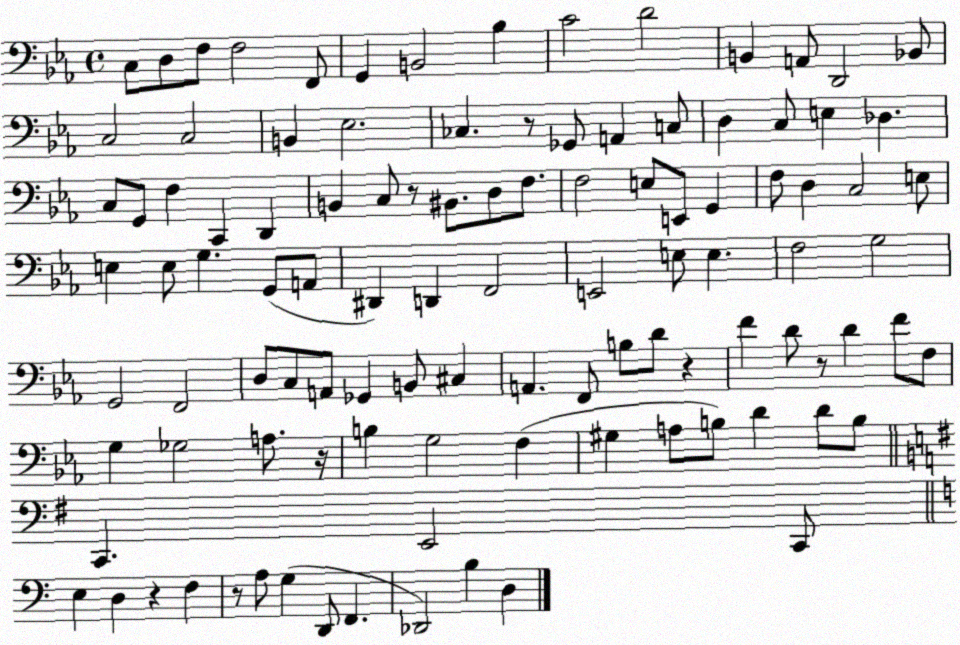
X:1
T:
M:C
L:1/8
K:Eb clef=bass
C, D, F, F,4 F,, | G,,2 =B,,4 _B,2 | C4 D4 | =B,,2 =A,, D,,4 _B,, |
C,4 C,4 | =B,,2 E,6 | _C,3 z _G,, =A,,2 =C, | D,2 C, =E,2 _D,3 |
C, G,, F,2 C,,2 D,,2 | =B,,2 C, z ^B,,3/2 D, F,3/2 | F,4 =E, =E,, G,,2 | F, D,2 C,4 =E, |
=E,2 =E, G,3 (G,, =A,, | ^D,,2) =D,,2 F,,4 | =E,,4 =E, =E,3 | F,4 G,4 |
G,,4 F,,4 | D, C, =A,, _G,,2 =B,, ^C,2 | =A,,3 F,, =B, D z2 | F2 D z D2 F F, |
G,2 _G,4 =A,3/2 z/2 | =B,2 G,4 (F,2 | ^G,2 =A, =B,) D2 D =B, ||
K:Em clef=bass
C,,3 E,,4 C,, ||
K:Am clef=bass
E,2 D,2 z2 F,2 | z A, (G,2 D,, F,,3 | _D,,4) B,2 =D,2 |]